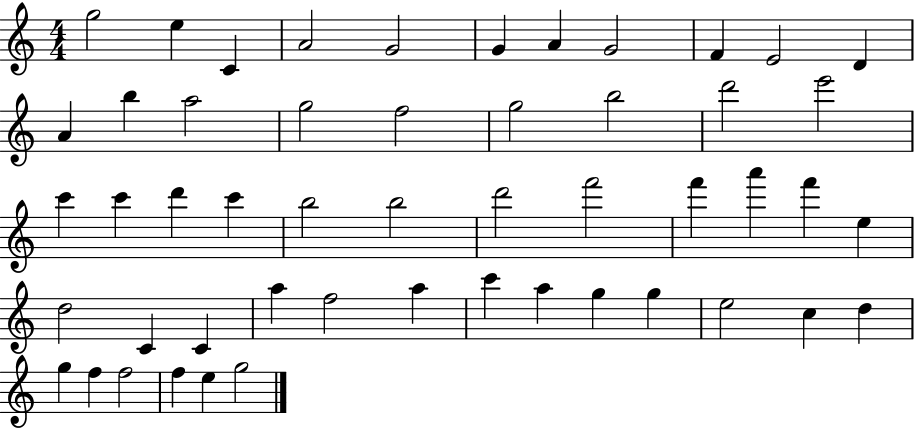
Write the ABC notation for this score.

X:1
T:
M:4/4
L:1/8
K:C
g4 e2 C2 | A4 G4 | G2 A2 G4 | F2 E4 D2 |
A2 b2 a4 | g4 f4 | g4 b4 | d'4 e'4 |
c'2 c'2 d'2 c'2 | b4 b4 | d'4 f'4 | f'2 a'2 f'2 e2 |
d4 C2 C2 | a2 f4 a2 | c'2 a2 g2 g2 | e4 c2 d2 |
g2 f2 f4 | f2 e2 g4 |]